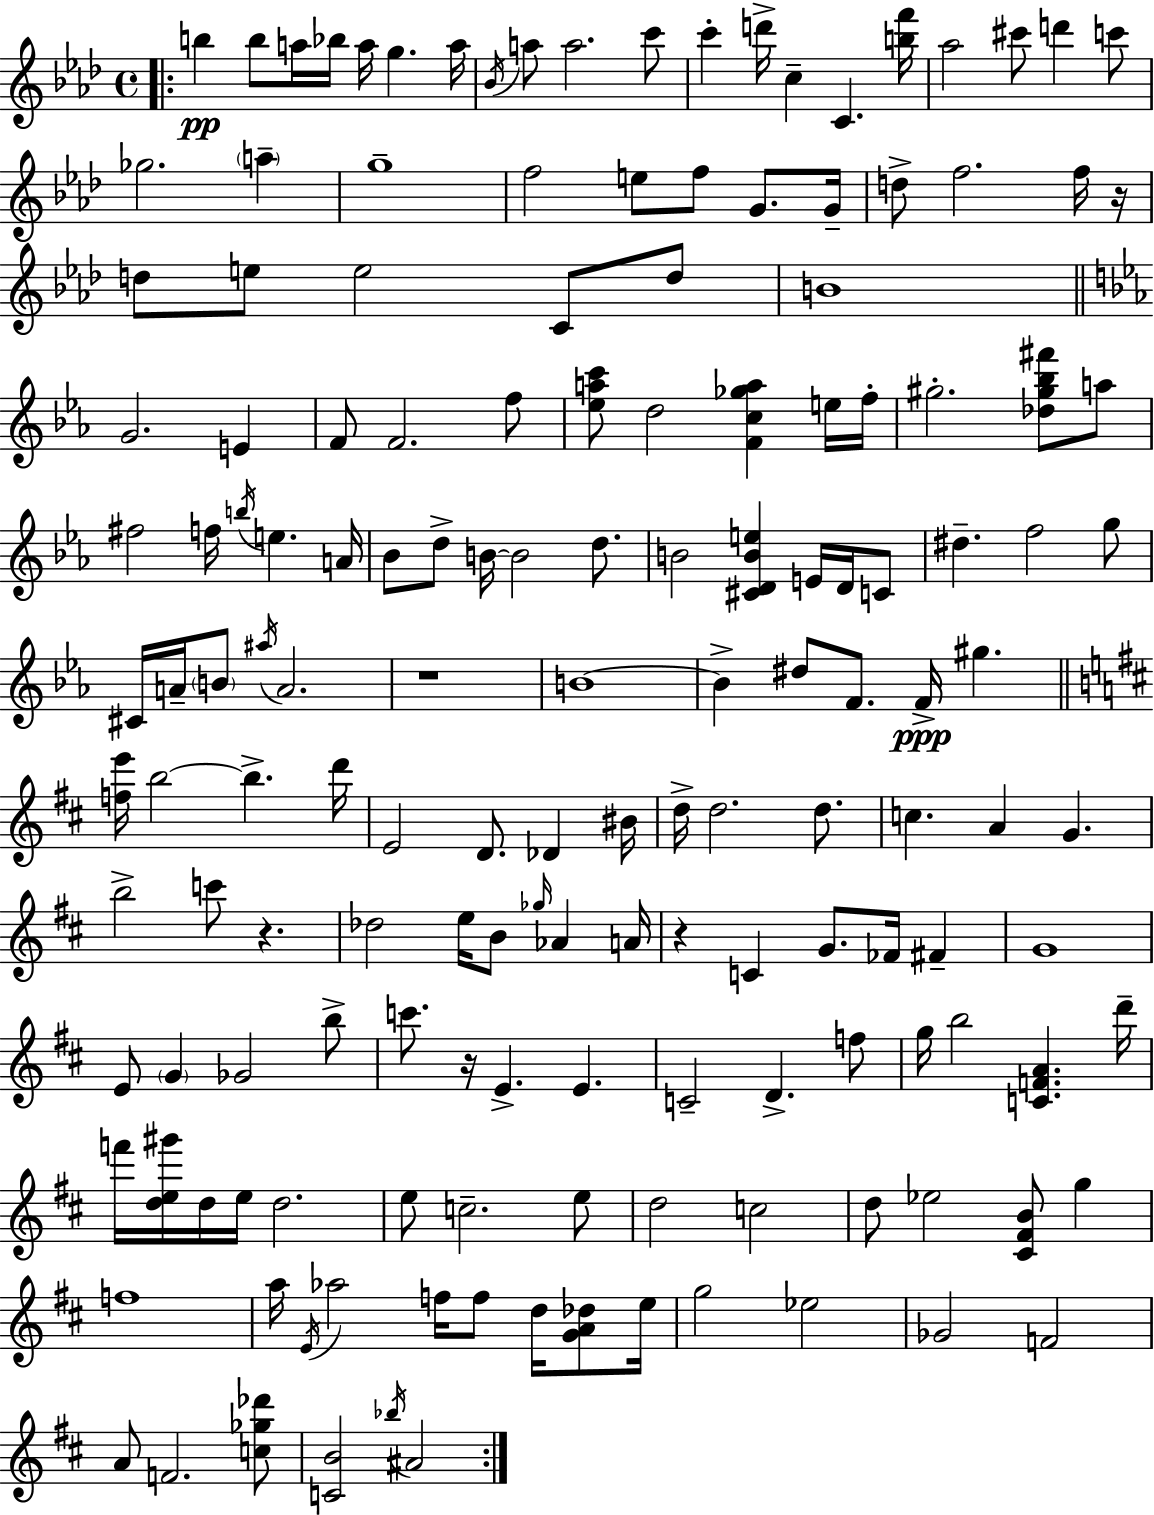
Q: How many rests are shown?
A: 5